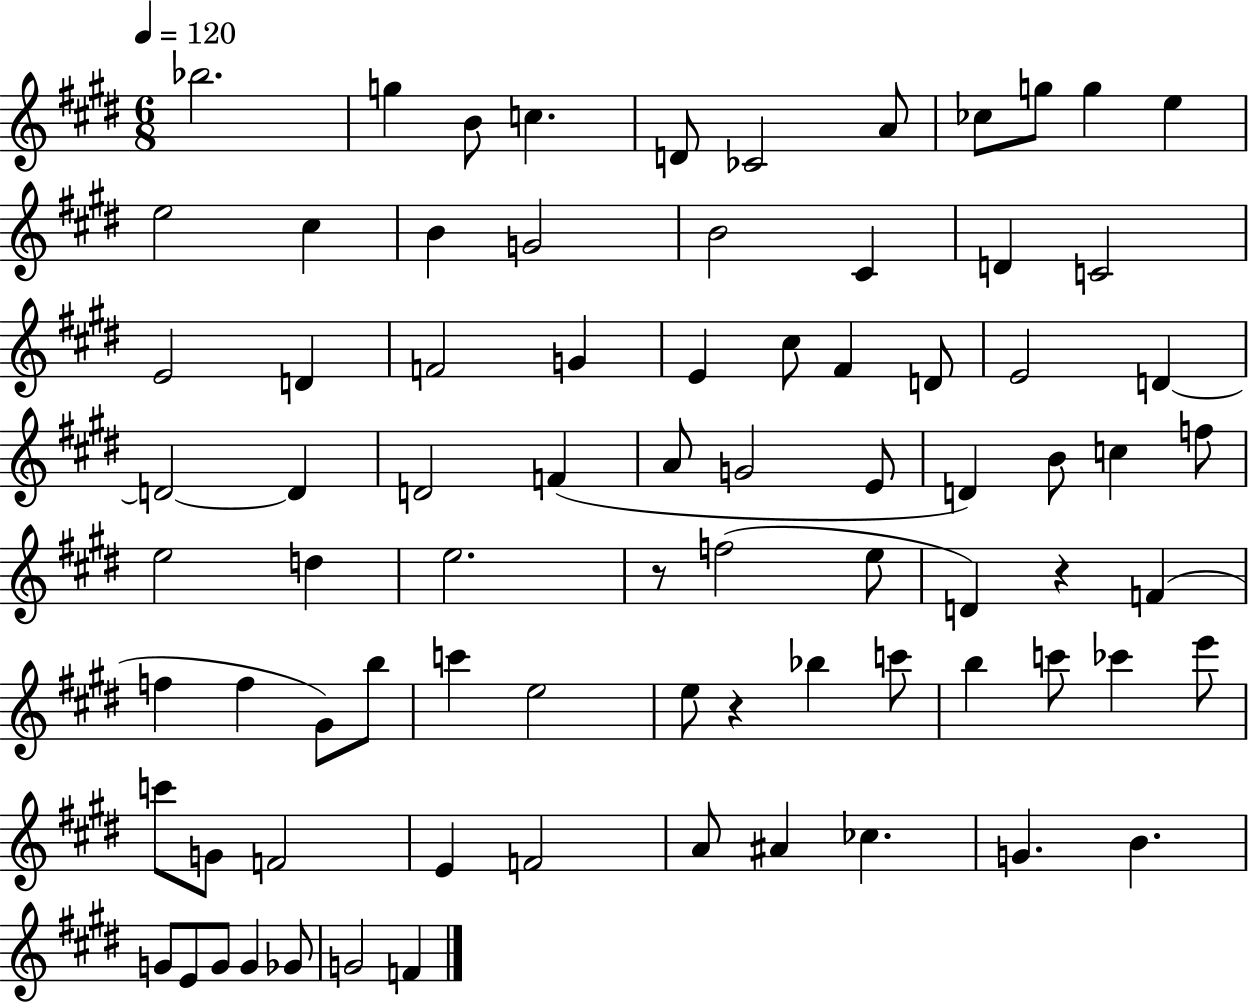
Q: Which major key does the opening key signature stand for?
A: E major